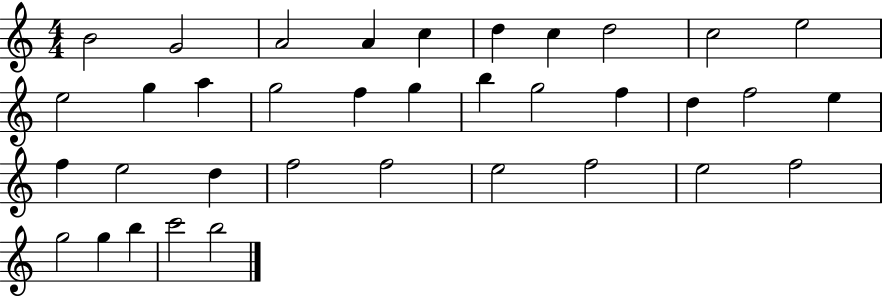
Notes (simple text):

B4/h G4/h A4/h A4/q C5/q D5/q C5/q D5/h C5/h E5/h E5/h G5/q A5/q G5/h F5/q G5/q B5/q G5/h F5/q D5/q F5/h E5/q F5/q E5/h D5/q F5/h F5/h E5/h F5/h E5/h F5/h G5/h G5/q B5/q C6/h B5/h